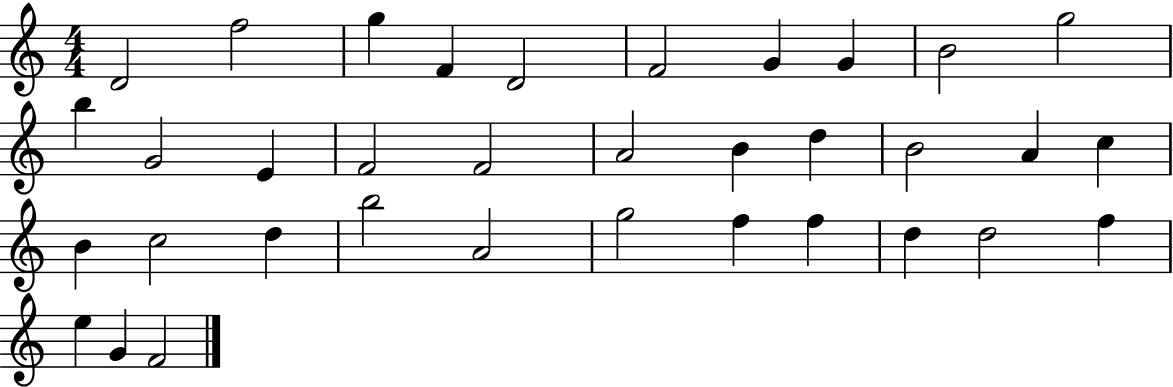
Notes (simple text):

D4/h F5/h G5/q F4/q D4/h F4/h G4/q G4/q B4/h G5/h B5/q G4/h E4/q F4/h F4/h A4/h B4/q D5/q B4/h A4/q C5/q B4/q C5/h D5/q B5/h A4/h G5/h F5/q F5/q D5/q D5/h F5/q E5/q G4/q F4/h